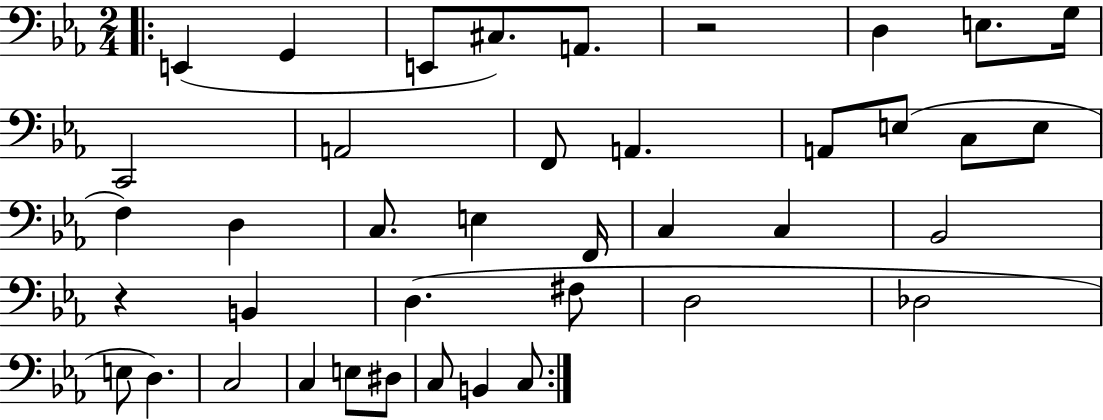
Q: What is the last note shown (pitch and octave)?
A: C3